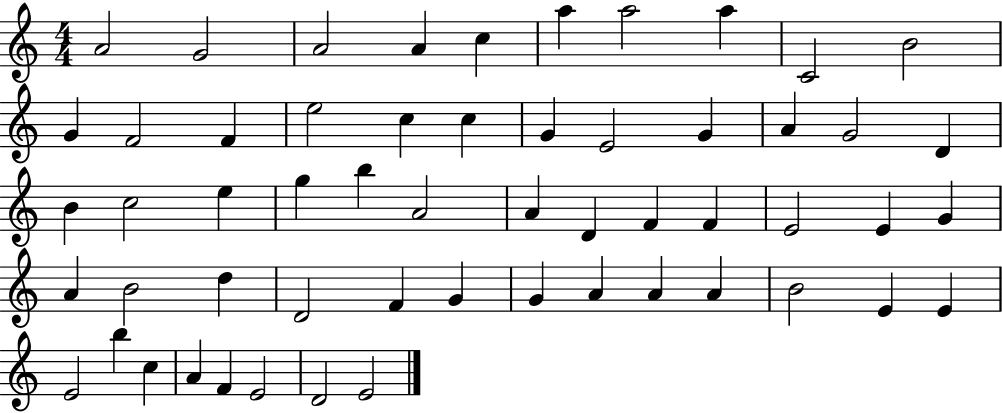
{
  \clef treble
  \numericTimeSignature
  \time 4/4
  \key c \major
  a'2 g'2 | a'2 a'4 c''4 | a''4 a''2 a''4 | c'2 b'2 | \break g'4 f'2 f'4 | e''2 c''4 c''4 | g'4 e'2 g'4 | a'4 g'2 d'4 | \break b'4 c''2 e''4 | g''4 b''4 a'2 | a'4 d'4 f'4 f'4 | e'2 e'4 g'4 | \break a'4 b'2 d''4 | d'2 f'4 g'4 | g'4 a'4 a'4 a'4 | b'2 e'4 e'4 | \break e'2 b''4 c''4 | a'4 f'4 e'2 | d'2 e'2 | \bar "|."
}